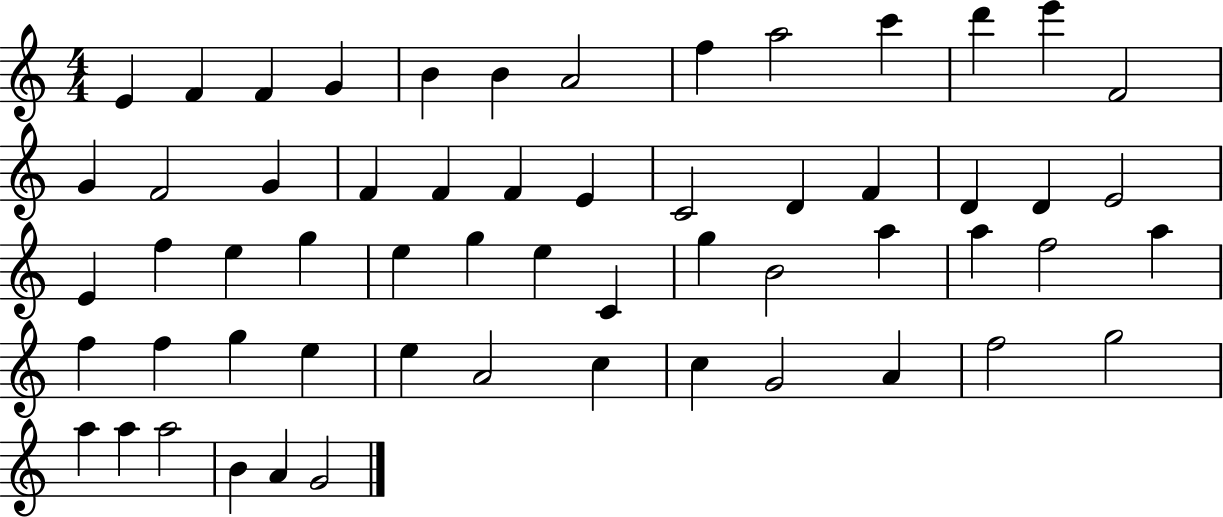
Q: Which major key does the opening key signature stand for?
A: C major